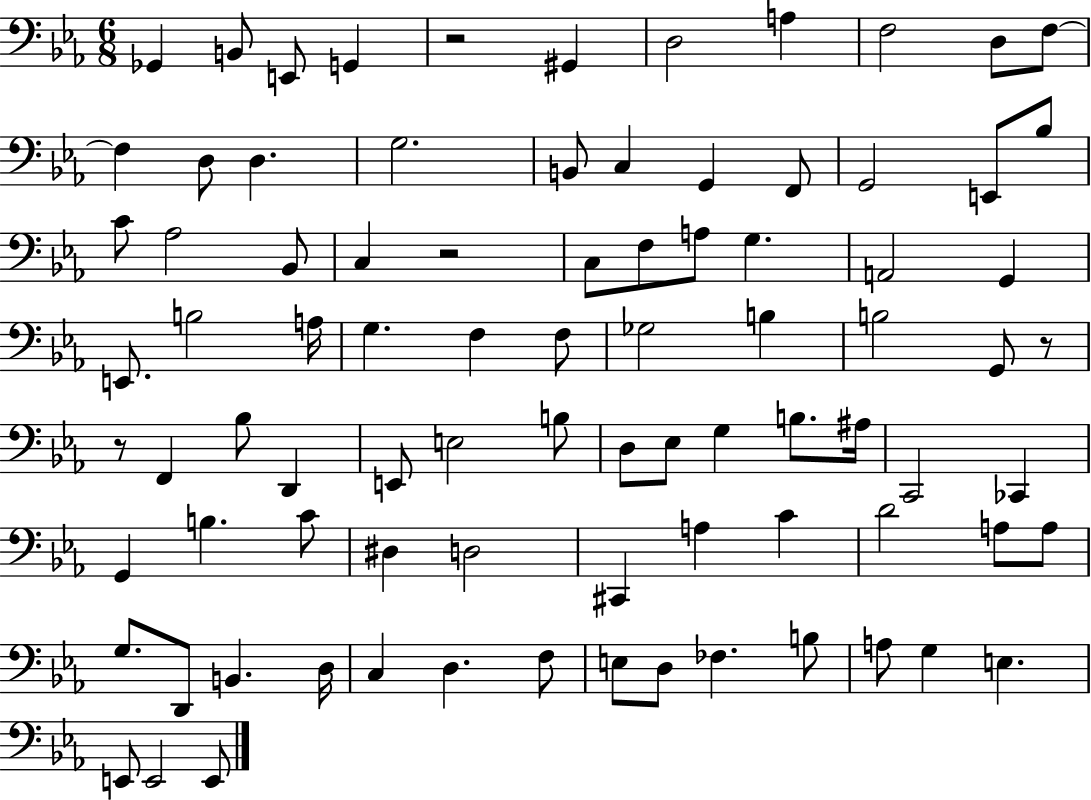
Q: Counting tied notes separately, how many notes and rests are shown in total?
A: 86